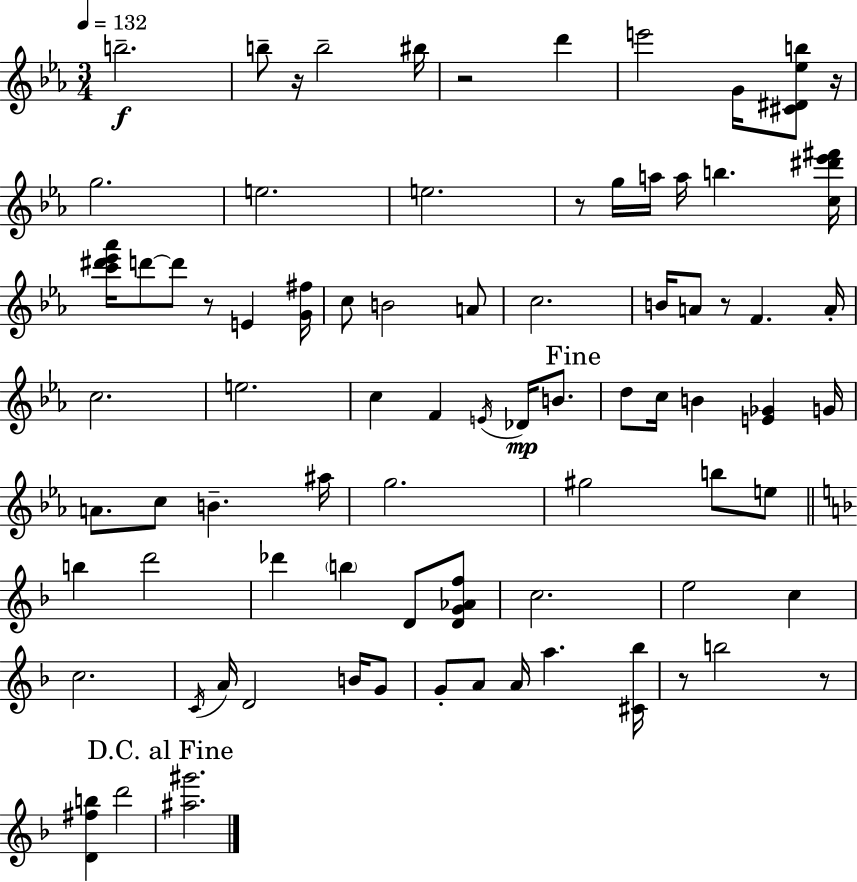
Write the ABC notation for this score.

X:1
T:
M:3/4
L:1/8
Q:1/4=132
K:Eb
!f!!tenuto!=b6 | !tenuto!=b z/2 !tenuto!=b4 ^b/2 | z4 d'2 | =e'4 G/2 [^C^D_e=b] z/2 |
g6 | =e6 | =e6 | z g/2 =a/2 =a/2 =b3 [c^d'e'^f']/2 |
[c'^d'e'a']/2 =d'- =d' z =E2 [G^f]/2 | c =B4 =A | c6 | =B/2 =A z F3 .=A/2 |
c6 | =e6 | c2 F2 {/=E/2} !mp!_D/2 =B3/2 "^Fine"| d c/2 =B2 [=E_G]2 =G/2 |
=A3/2 c !tenuto!=B3 ^a/2 | g6 | ^g4 =b =e ||
K:Dm
=b2 d'4 | _d'2 =b2 =D [=DG_Af] | c6 | e4 c2 |
c6 | {/C/2} A/2 D4 =B/2 G | .G A A/2 a3 [^Cb]/2 | z =b4 z |
[D^f=b]2 d'4 | [^a^g']6 "^D.C. al Fine"|]